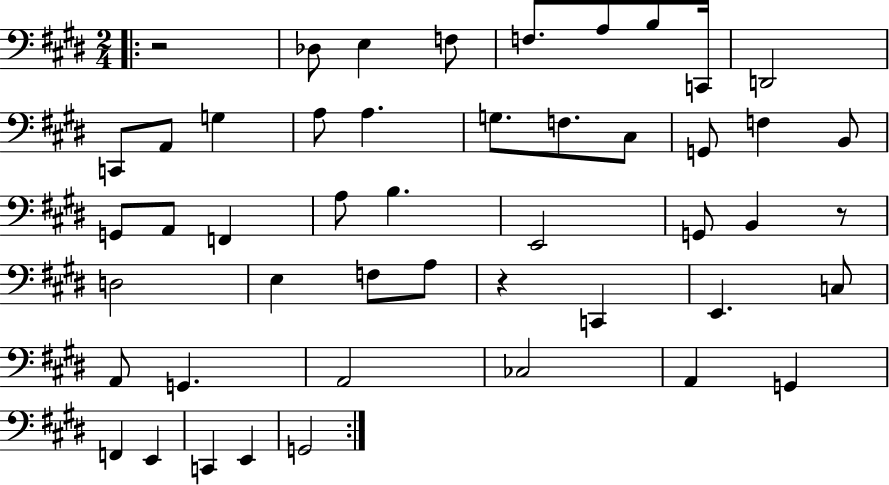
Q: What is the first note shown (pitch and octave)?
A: Db3